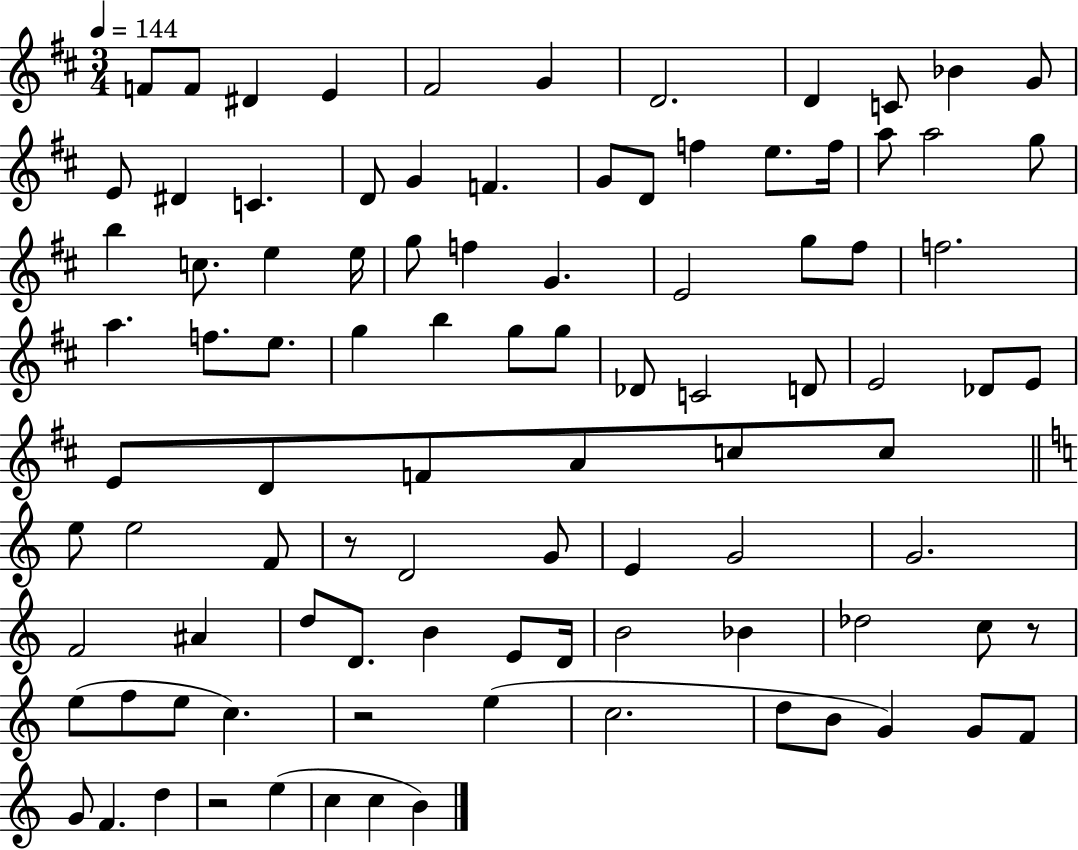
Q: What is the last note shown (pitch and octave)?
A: B4